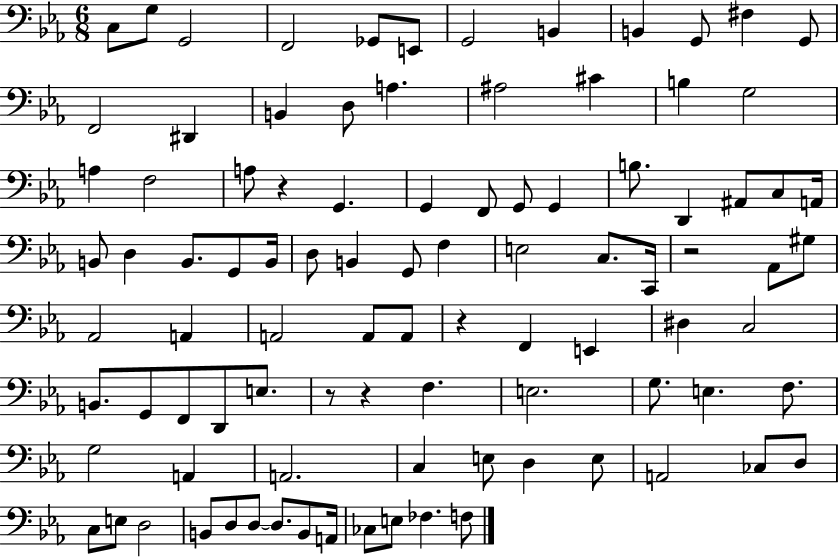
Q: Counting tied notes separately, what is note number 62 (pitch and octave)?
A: E3